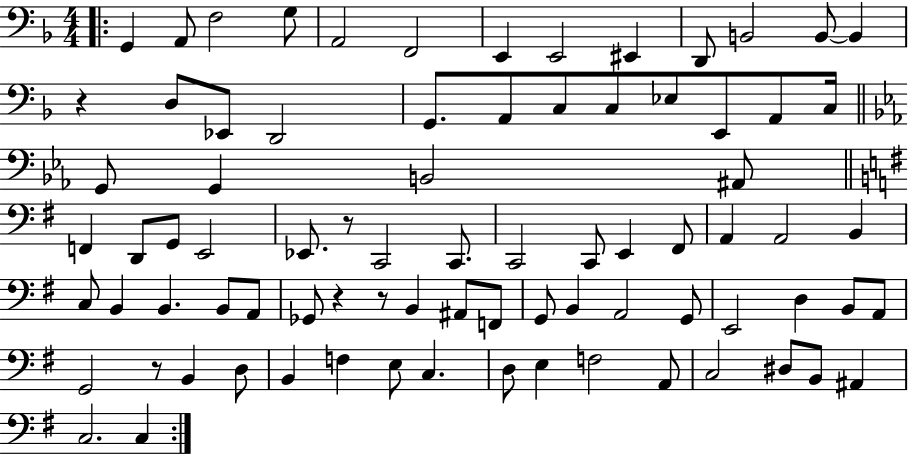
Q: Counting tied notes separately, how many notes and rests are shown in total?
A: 81